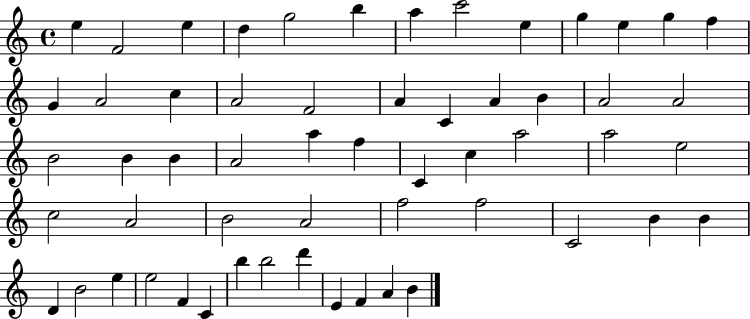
{
  \clef treble
  \time 4/4
  \defaultTimeSignature
  \key c \major
  e''4 f'2 e''4 | d''4 g''2 b''4 | a''4 c'''2 e''4 | g''4 e''4 g''4 f''4 | \break g'4 a'2 c''4 | a'2 f'2 | a'4 c'4 a'4 b'4 | a'2 a'2 | \break b'2 b'4 b'4 | a'2 a''4 f''4 | c'4 c''4 a''2 | a''2 e''2 | \break c''2 a'2 | b'2 a'2 | f''2 f''2 | c'2 b'4 b'4 | \break d'4 b'2 e''4 | e''2 f'4 c'4 | b''4 b''2 d'''4 | e'4 f'4 a'4 b'4 | \break \bar "|."
}